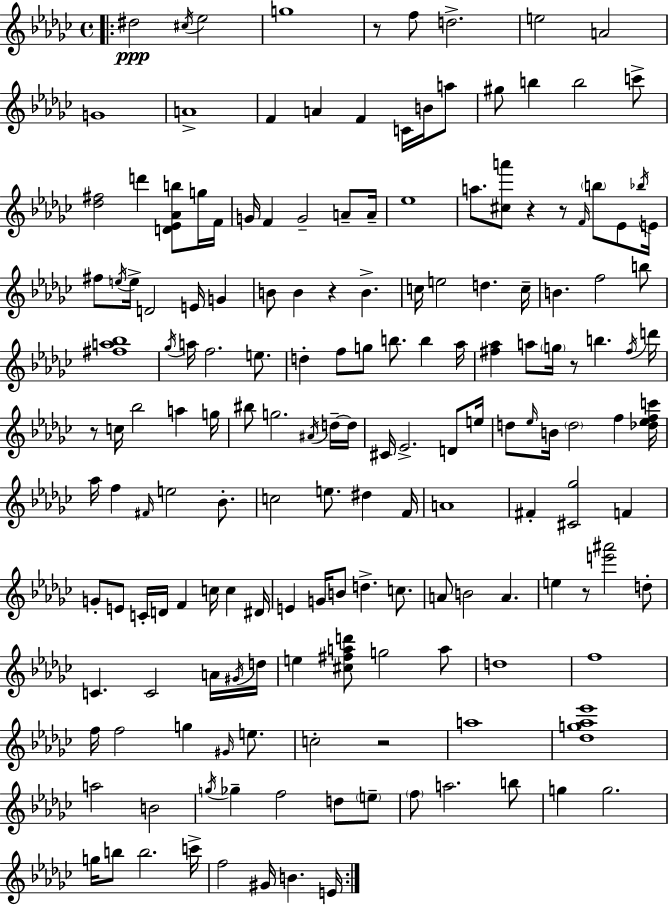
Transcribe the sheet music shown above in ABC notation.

X:1
T:
M:C
L:1/8
K:Ebm
|: !ppp!^d4 {/^c/2} e4 | =g8 | z f !accent!=d6 | =e4 =A4 |
=G8 | !accent!=A8 | F2 =A2 F2 =C/2 =B/2 =a | ^g =b2 =b4 !accent!=c' |
[d^f]4 =d'2 [=DEA=b] =g/2 =F/2 | =G/2 F2 !tenuto!=G4 !tenuto!=A !tenuto!=A/2 | e8 | =a3/2 [^c=a'] z2 z {F/2} =b E {/_b/2} =E/2 |
^f {/=e/2} !accent!=e/2 =D4 =E/2 =G2 | =B =B2 z2 !accent!=B3 | =c/2 =e4 =d3 !tenuto!=c/2 | =B3 f4 =b |
[^f=ab]8 | {/g/2} =a/2 f6 =e3/2 | .=d2 f =g =b3/2 =b2 a/2 | [^fa]2 =a =g/2 z =b3 {/^f/2} =d'/2 |
z =c/2 b4 =a2 =g/2 | ^b =g6 {/^A/2} !tenuto!=d/2- =d/2 | ^C/2 !accent!E6 =D =e/2 | =d {e/2} =B/2 =d4 f2 [_def=c']/2 |
a/2 f2 {^F/2} =e4 .B3/2 | =c4 =e3/2 ^d2 F/2 | =A8 | .^F2 [^Cg]4 =F2 |
.=G =E .=C/2 =D/2 F2 =c/2 =c2 ^D/2 | =E2 =G/2 =B !accent!=d3 =c3/2 | =A =B4 =A3 | =e2 z [=e'^a']4 .=d |
=C3 =C4 =A/2 {/^G/2} =d/2 | =e2 [^c^f=a=d'] =g4 =a | =d8 | f8 |
f/2 f4 =g2 {^G/2} =e3/2 | .=c4 z4 | =a8 | [d=gae']8 |
=a4 =B4 | {/=g/2} !tenuto!_g2 f4 =d !tenuto!=e | f =a6 =b | =g2 =g6 |
=g/2 =b =b6 !accent!=c'/2 | f4 ^G/2 =B3 =E/2 :|